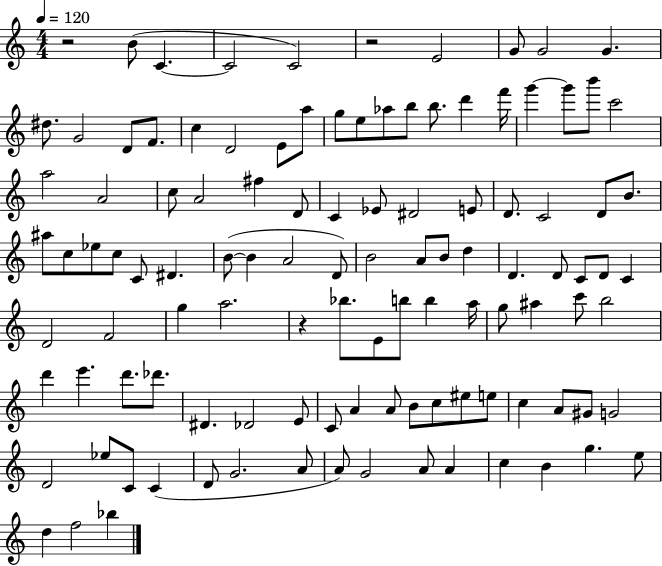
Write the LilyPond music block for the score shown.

{
  \clef treble
  \numericTimeSignature
  \time 4/4
  \key c \major
  \tempo 4 = 120
  r2 b'8( c'4.~ | c'2 c'2) | r2 e'2 | g'8 g'2 g'4. | \break dis''8. g'2 d'8 f'8. | c''4 d'2 e'8 a''8 | g''8 e''8 aes''8 b''8 b''8. d'''4 f'''16 | g'''4~ g'''8 b'''8 c'''2 | \break a''2 a'2 | c''8 a'2 fis''4 d'8 | c'4 ees'8 dis'2 e'8 | d'8. c'2 d'8 b'8. | \break ais''8 c''8 ees''8 c''8 c'8 dis'4. | b'8~( b'4 a'2 d'8) | b'2 a'8 b'8 d''4 | d'4. d'8 c'8 d'8 c'4 | \break d'2 f'2 | g''4 a''2. | r4 bes''8. e'8 b''8 b''4 a''16 | g''8 ais''4 c'''8 b''2 | \break d'''4 e'''4. d'''8. des'''8. | dis'4. des'2 e'8 | c'8 a'4 a'8 b'8 c''8 eis''8 e''8 | c''4 a'8 gis'8 g'2 | \break d'2 ees''8 c'8 c'4( | d'8 g'2. a'8 | a'8) g'2 a'8 a'4 | c''4 b'4 g''4. e''8 | \break d''4 f''2 bes''4 | \bar "|."
}